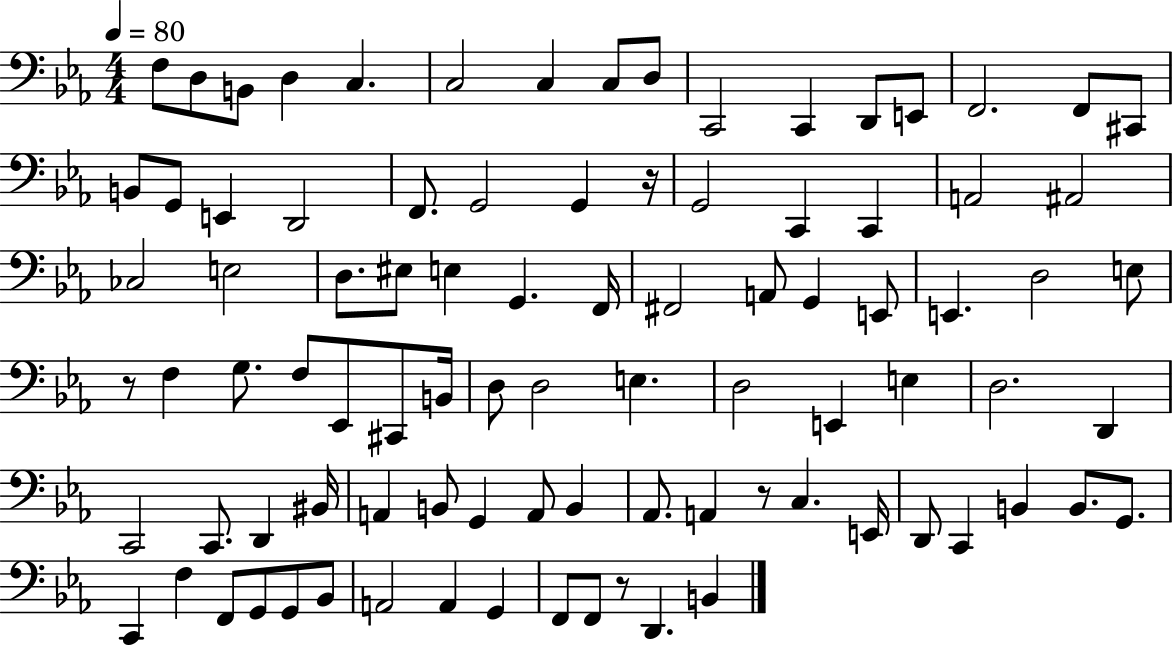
F3/e D3/e B2/e D3/q C3/q. C3/h C3/q C3/e D3/e C2/h C2/q D2/e E2/e F2/h. F2/e C#2/e B2/e G2/e E2/q D2/h F2/e. G2/h G2/q R/s G2/h C2/q C2/q A2/h A#2/h Cb3/h E3/h D3/e. E#3/e E3/q G2/q. F2/s F#2/h A2/e G2/q E2/e E2/q. D3/h E3/e R/e F3/q G3/e. F3/e Eb2/e C#2/e B2/s D3/e D3/h E3/q. D3/h E2/q E3/q D3/h. D2/q C2/h C2/e. D2/q B#2/s A2/q B2/e G2/q A2/e B2/q Ab2/e. A2/q R/e C3/q. E2/s D2/e C2/q B2/q B2/e. G2/e. C2/q F3/q F2/e G2/e G2/e Bb2/e A2/h A2/q G2/q F2/e F2/e R/e D2/q. B2/q